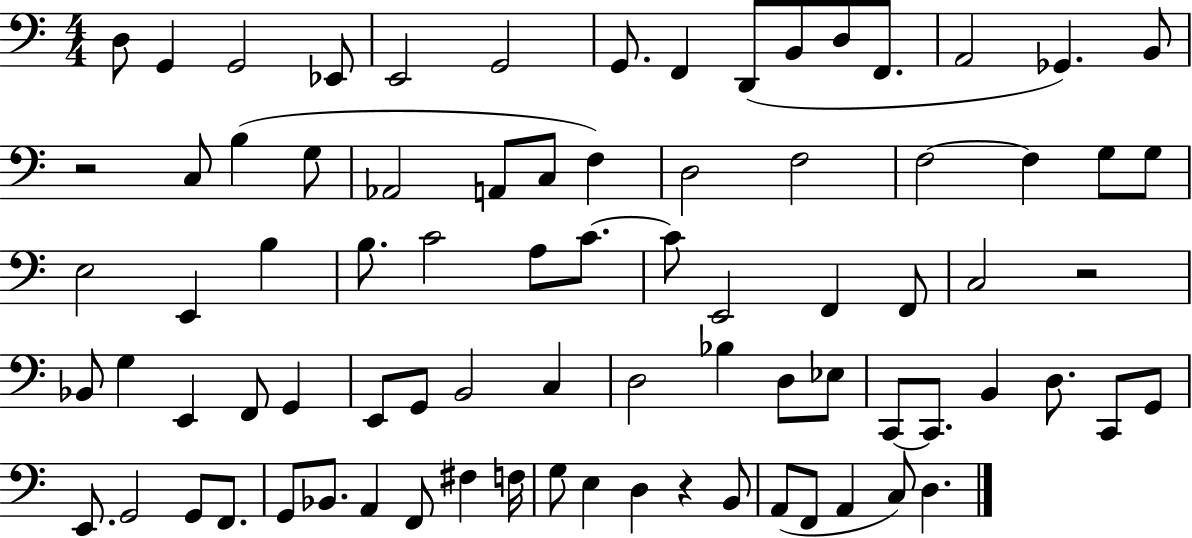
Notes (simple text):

D3/e G2/q G2/h Eb2/e E2/h G2/h G2/e. F2/q D2/e B2/e D3/e F2/e. A2/h Gb2/q. B2/e R/h C3/e B3/q G3/e Ab2/h A2/e C3/e F3/q D3/h F3/h F3/h F3/q G3/e G3/e E3/h E2/q B3/q B3/e. C4/h A3/e C4/e. C4/e E2/h F2/q F2/e C3/h R/h Bb2/e G3/q E2/q F2/e G2/q E2/e G2/e B2/h C3/q D3/h Bb3/q D3/e Eb3/e C2/e C2/e. B2/q D3/e. C2/e G2/e E2/e. G2/h G2/e F2/e. G2/e Bb2/e. A2/q F2/e F#3/q F3/s G3/e E3/q D3/q R/q B2/e A2/e F2/e A2/q C3/e D3/q.